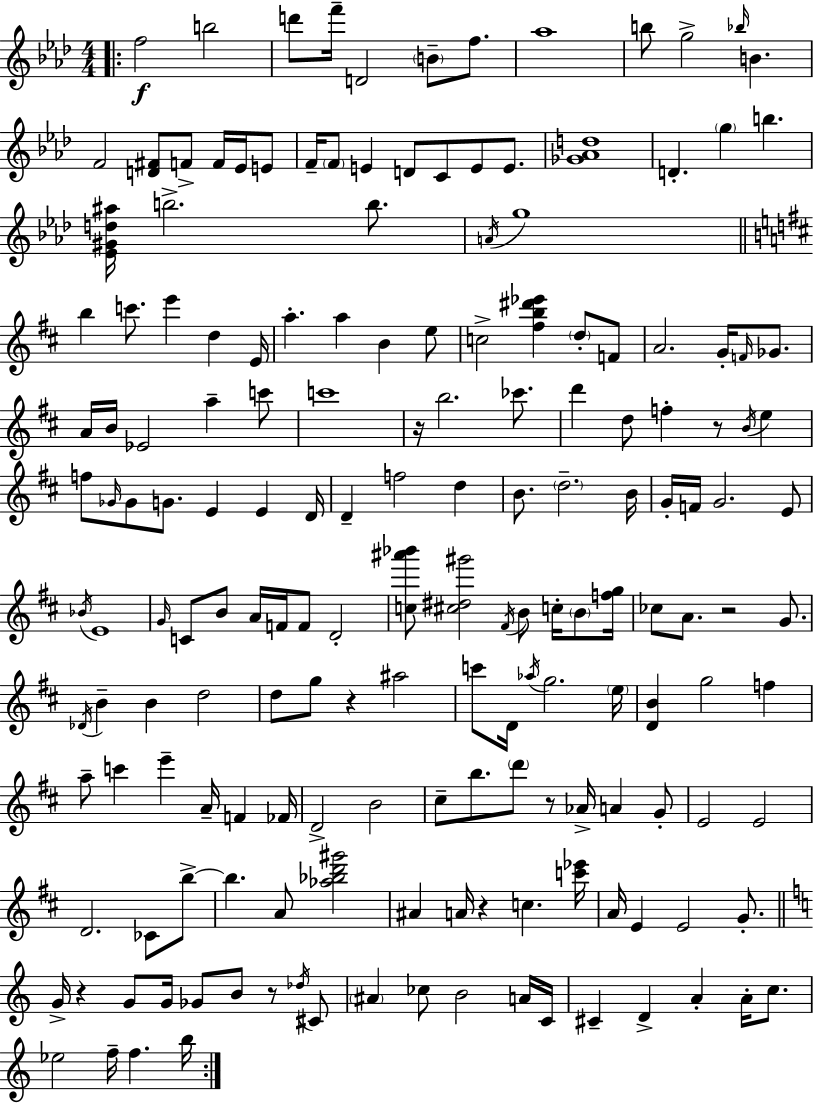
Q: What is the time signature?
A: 4/4